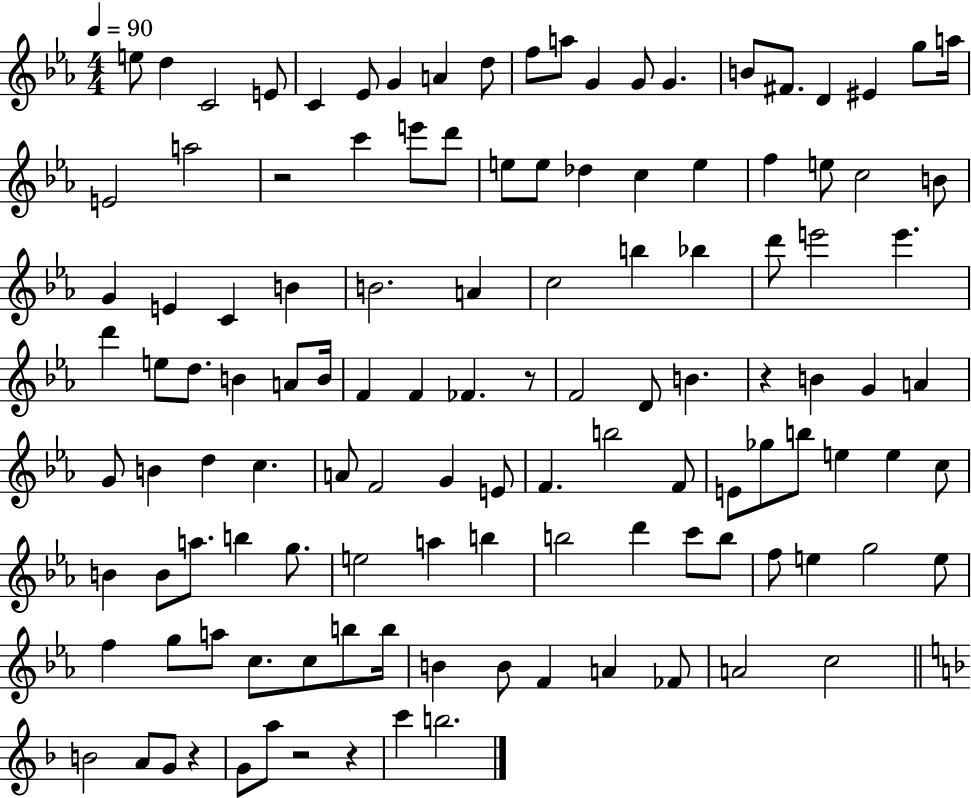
{
  \clef treble
  \numericTimeSignature
  \time 4/4
  \key ees \major
  \tempo 4 = 90
  e''8 d''4 c'2 e'8 | c'4 ees'8 g'4 a'4 d''8 | f''8 a''8 g'4 g'8 g'4. | b'8 fis'8. d'4 eis'4 g''8 a''16 | \break e'2 a''2 | r2 c'''4 e'''8 d'''8 | e''8 e''8 des''4 c''4 e''4 | f''4 e''8 c''2 b'8 | \break g'4 e'4 c'4 b'4 | b'2. a'4 | c''2 b''4 bes''4 | d'''8 e'''2 e'''4. | \break d'''4 e''8 d''8. b'4 a'8 b'16 | f'4 f'4 fes'4. r8 | f'2 d'8 b'4. | r4 b'4 g'4 a'4 | \break g'8 b'4 d''4 c''4. | a'8 f'2 g'4 e'8 | f'4. b''2 f'8 | e'8 ges''8 b''8 e''4 e''4 c''8 | \break b'4 b'8 a''8. b''4 g''8. | e''2 a''4 b''4 | b''2 d'''4 c'''8 b''8 | f''8 e''4 g''2 e''8 | \break f''4 g''8 a''8 c''8. c''8 b''8 b''16 | b'4 b'8 f'4 a'4 fes'8 | a'2 c''2 | \bar "||" \break \key d \minor b'2 a'8 g'8 r4 | g'8 a''8 r2 r4 | c'''4 b''2. | \bar "|."
}